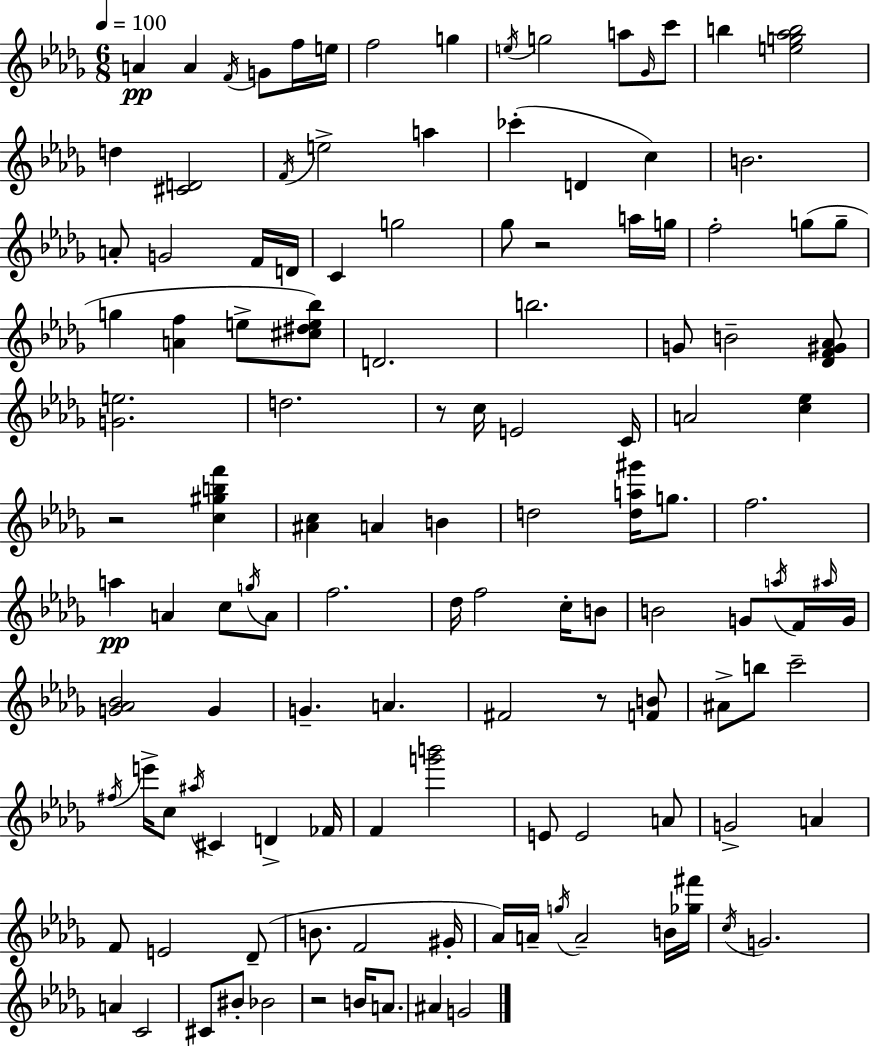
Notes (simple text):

A4/q A4/q {F4/s} G4/e F5/s E5/s F5/h G5/q {E5/s} G5/h A5/e {Gb4/s} C6/e B5/q [E5,G5,Ab5,B5]/h D5/q [C#4,D4]/h {F4/s} E5/h A5/q Cb6/q D4/q C5/q B4/h. A4/e G4/h F4/s D4/s C4/q G5/h Gb5/e R/h A5/s G5/s F5/h G5/e G5/e G5/q [A4,F5]/q E5/e [C#5,D#5,E5,Bb5]/e D4/h. B5/h. G4/e B4/h [Db4,F4,G#4,Ab4]/e [G4,E5]/h. D5/h. R/e C5/s E4/h C4/s A4/h [C5,Eb5]/q R/h [C5,G#5,B5,F6]/q [A#4,C5]/q A4/q B4/q D5/h [D5,A5,G#6]/s G5/e. F5/h. A5/q A4/q C5/e {G5/s} A4/e F5/h. Db5/s F5/h C5/s B4/e B4/h G4/e {A5/s} F4/s {A#5/s} G4/s [G4,Ab4,Bb4]/h G4/q G4/q. A4/q. F#4/h R/e [F4,B4]/e A#4/e B5/e C6/h {F#5/s} E6/s C5/e {A#5/s} C#4/q D4/q Fb4/s F4/q [G6,B6]/h E4/e E4/h A4/e G4/h A4/q F4/e E4/h Db4/e B4/e. F4/h G#4/s Ab4/s A4/s {G5/s} A4/h B4/s [Gb5,F#6]/s {C5/s} G4/h. A4/q C4/h C#4/e B#4/e Bb4/h R/h B4/s A4/e. A#4/q G4/h